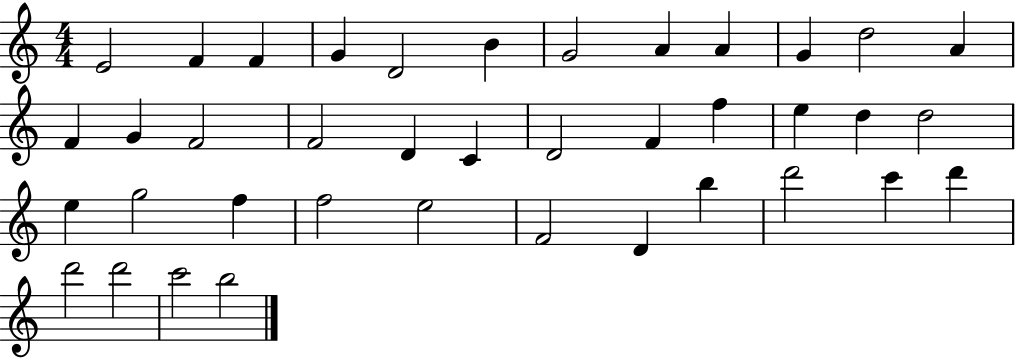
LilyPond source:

{
  \clef treble
  \numericTimeSignature
  \time 4/4
  \key c \major
  e'2 f'4 f'4 | g'4 d'2 b'4 | g'2 a'4 a'4 | g'4 d''2 a'4 | \break f'4 g'4 f'2 | f'2 d'4 c'4 | d'2 f'4 f''4 | e''4 d''4 d''2 | \break e''4 g''2 f''4 | f''2 e''2 | f'2 d'4 b''4 | d'''2 c'''4 d'''4 | \break d'''2 d'''2 | c'''2 b''2 | \bar "|."
}